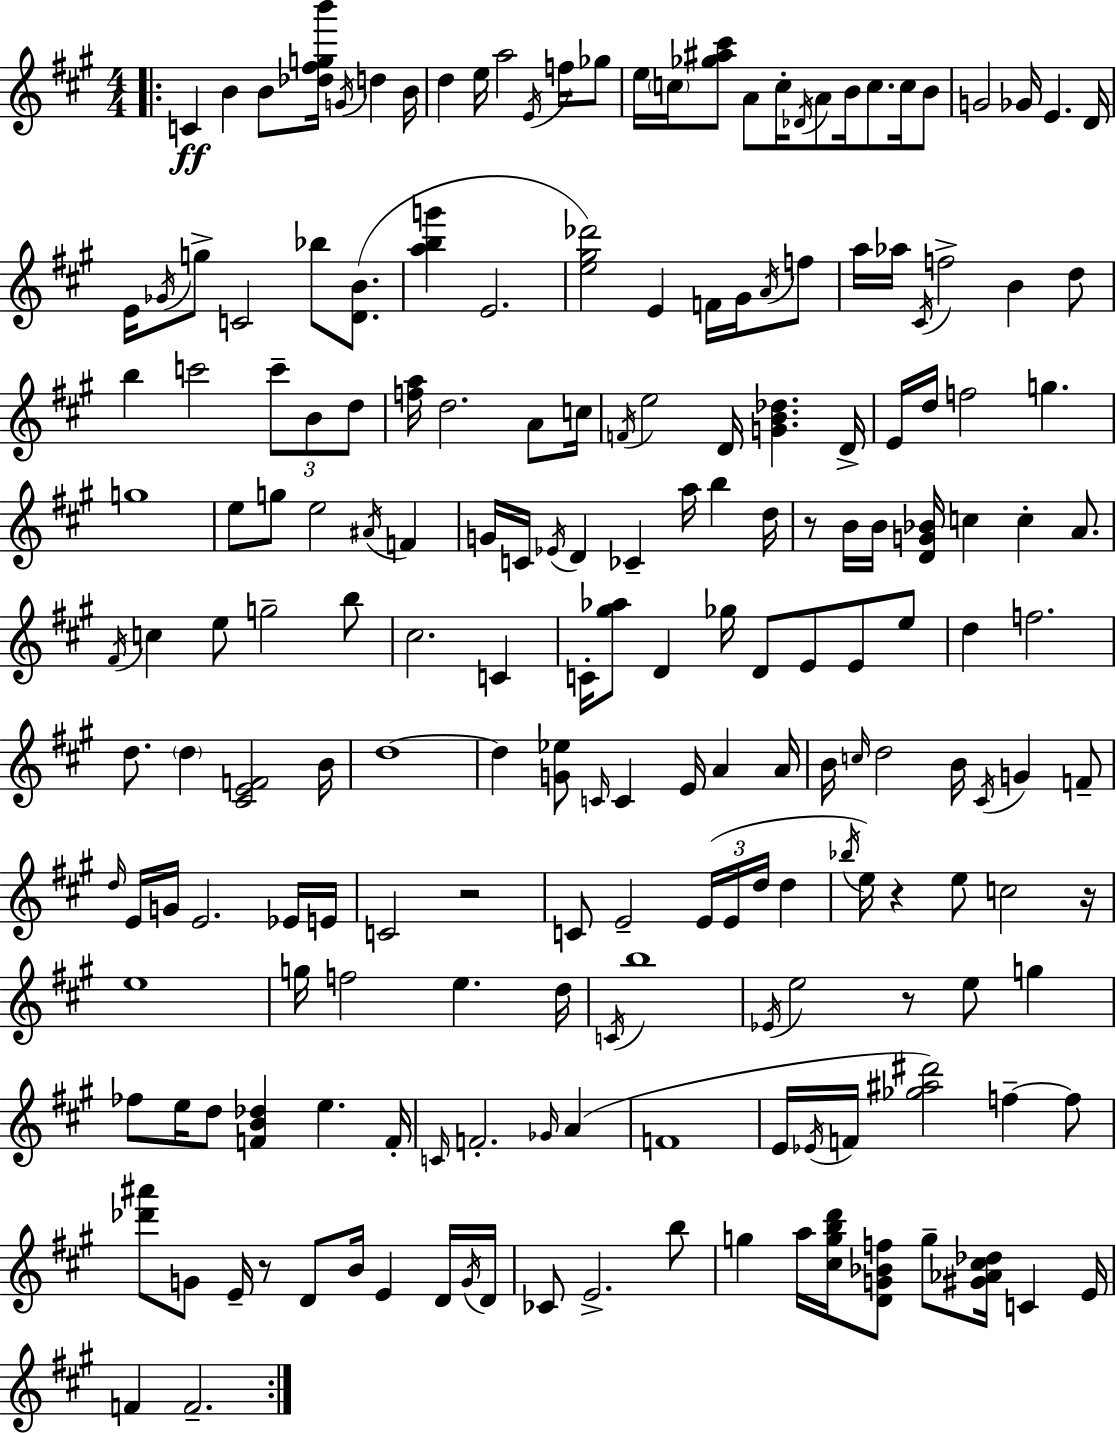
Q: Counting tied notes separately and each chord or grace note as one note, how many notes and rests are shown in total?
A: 195